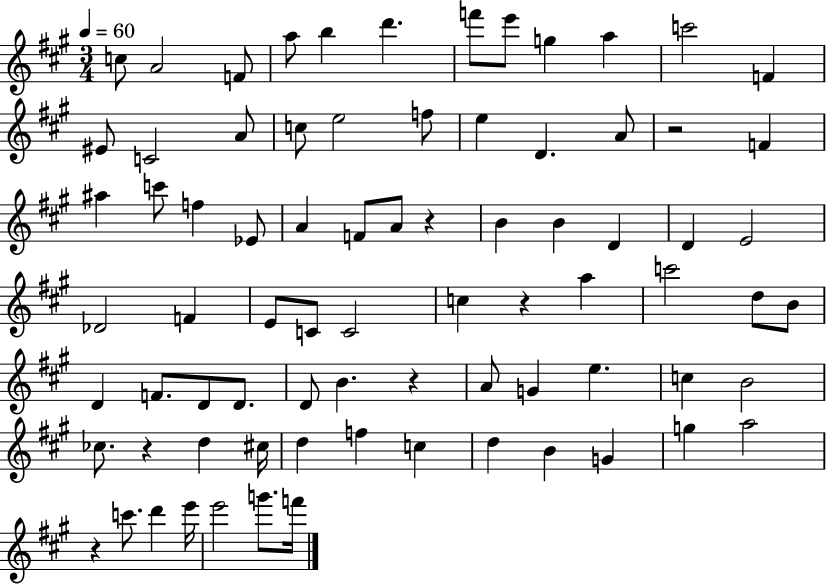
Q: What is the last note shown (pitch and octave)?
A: F6